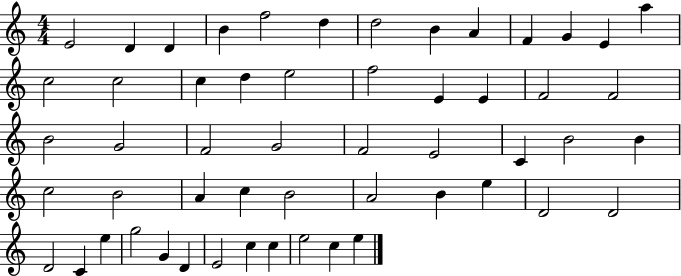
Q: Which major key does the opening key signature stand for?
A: C major